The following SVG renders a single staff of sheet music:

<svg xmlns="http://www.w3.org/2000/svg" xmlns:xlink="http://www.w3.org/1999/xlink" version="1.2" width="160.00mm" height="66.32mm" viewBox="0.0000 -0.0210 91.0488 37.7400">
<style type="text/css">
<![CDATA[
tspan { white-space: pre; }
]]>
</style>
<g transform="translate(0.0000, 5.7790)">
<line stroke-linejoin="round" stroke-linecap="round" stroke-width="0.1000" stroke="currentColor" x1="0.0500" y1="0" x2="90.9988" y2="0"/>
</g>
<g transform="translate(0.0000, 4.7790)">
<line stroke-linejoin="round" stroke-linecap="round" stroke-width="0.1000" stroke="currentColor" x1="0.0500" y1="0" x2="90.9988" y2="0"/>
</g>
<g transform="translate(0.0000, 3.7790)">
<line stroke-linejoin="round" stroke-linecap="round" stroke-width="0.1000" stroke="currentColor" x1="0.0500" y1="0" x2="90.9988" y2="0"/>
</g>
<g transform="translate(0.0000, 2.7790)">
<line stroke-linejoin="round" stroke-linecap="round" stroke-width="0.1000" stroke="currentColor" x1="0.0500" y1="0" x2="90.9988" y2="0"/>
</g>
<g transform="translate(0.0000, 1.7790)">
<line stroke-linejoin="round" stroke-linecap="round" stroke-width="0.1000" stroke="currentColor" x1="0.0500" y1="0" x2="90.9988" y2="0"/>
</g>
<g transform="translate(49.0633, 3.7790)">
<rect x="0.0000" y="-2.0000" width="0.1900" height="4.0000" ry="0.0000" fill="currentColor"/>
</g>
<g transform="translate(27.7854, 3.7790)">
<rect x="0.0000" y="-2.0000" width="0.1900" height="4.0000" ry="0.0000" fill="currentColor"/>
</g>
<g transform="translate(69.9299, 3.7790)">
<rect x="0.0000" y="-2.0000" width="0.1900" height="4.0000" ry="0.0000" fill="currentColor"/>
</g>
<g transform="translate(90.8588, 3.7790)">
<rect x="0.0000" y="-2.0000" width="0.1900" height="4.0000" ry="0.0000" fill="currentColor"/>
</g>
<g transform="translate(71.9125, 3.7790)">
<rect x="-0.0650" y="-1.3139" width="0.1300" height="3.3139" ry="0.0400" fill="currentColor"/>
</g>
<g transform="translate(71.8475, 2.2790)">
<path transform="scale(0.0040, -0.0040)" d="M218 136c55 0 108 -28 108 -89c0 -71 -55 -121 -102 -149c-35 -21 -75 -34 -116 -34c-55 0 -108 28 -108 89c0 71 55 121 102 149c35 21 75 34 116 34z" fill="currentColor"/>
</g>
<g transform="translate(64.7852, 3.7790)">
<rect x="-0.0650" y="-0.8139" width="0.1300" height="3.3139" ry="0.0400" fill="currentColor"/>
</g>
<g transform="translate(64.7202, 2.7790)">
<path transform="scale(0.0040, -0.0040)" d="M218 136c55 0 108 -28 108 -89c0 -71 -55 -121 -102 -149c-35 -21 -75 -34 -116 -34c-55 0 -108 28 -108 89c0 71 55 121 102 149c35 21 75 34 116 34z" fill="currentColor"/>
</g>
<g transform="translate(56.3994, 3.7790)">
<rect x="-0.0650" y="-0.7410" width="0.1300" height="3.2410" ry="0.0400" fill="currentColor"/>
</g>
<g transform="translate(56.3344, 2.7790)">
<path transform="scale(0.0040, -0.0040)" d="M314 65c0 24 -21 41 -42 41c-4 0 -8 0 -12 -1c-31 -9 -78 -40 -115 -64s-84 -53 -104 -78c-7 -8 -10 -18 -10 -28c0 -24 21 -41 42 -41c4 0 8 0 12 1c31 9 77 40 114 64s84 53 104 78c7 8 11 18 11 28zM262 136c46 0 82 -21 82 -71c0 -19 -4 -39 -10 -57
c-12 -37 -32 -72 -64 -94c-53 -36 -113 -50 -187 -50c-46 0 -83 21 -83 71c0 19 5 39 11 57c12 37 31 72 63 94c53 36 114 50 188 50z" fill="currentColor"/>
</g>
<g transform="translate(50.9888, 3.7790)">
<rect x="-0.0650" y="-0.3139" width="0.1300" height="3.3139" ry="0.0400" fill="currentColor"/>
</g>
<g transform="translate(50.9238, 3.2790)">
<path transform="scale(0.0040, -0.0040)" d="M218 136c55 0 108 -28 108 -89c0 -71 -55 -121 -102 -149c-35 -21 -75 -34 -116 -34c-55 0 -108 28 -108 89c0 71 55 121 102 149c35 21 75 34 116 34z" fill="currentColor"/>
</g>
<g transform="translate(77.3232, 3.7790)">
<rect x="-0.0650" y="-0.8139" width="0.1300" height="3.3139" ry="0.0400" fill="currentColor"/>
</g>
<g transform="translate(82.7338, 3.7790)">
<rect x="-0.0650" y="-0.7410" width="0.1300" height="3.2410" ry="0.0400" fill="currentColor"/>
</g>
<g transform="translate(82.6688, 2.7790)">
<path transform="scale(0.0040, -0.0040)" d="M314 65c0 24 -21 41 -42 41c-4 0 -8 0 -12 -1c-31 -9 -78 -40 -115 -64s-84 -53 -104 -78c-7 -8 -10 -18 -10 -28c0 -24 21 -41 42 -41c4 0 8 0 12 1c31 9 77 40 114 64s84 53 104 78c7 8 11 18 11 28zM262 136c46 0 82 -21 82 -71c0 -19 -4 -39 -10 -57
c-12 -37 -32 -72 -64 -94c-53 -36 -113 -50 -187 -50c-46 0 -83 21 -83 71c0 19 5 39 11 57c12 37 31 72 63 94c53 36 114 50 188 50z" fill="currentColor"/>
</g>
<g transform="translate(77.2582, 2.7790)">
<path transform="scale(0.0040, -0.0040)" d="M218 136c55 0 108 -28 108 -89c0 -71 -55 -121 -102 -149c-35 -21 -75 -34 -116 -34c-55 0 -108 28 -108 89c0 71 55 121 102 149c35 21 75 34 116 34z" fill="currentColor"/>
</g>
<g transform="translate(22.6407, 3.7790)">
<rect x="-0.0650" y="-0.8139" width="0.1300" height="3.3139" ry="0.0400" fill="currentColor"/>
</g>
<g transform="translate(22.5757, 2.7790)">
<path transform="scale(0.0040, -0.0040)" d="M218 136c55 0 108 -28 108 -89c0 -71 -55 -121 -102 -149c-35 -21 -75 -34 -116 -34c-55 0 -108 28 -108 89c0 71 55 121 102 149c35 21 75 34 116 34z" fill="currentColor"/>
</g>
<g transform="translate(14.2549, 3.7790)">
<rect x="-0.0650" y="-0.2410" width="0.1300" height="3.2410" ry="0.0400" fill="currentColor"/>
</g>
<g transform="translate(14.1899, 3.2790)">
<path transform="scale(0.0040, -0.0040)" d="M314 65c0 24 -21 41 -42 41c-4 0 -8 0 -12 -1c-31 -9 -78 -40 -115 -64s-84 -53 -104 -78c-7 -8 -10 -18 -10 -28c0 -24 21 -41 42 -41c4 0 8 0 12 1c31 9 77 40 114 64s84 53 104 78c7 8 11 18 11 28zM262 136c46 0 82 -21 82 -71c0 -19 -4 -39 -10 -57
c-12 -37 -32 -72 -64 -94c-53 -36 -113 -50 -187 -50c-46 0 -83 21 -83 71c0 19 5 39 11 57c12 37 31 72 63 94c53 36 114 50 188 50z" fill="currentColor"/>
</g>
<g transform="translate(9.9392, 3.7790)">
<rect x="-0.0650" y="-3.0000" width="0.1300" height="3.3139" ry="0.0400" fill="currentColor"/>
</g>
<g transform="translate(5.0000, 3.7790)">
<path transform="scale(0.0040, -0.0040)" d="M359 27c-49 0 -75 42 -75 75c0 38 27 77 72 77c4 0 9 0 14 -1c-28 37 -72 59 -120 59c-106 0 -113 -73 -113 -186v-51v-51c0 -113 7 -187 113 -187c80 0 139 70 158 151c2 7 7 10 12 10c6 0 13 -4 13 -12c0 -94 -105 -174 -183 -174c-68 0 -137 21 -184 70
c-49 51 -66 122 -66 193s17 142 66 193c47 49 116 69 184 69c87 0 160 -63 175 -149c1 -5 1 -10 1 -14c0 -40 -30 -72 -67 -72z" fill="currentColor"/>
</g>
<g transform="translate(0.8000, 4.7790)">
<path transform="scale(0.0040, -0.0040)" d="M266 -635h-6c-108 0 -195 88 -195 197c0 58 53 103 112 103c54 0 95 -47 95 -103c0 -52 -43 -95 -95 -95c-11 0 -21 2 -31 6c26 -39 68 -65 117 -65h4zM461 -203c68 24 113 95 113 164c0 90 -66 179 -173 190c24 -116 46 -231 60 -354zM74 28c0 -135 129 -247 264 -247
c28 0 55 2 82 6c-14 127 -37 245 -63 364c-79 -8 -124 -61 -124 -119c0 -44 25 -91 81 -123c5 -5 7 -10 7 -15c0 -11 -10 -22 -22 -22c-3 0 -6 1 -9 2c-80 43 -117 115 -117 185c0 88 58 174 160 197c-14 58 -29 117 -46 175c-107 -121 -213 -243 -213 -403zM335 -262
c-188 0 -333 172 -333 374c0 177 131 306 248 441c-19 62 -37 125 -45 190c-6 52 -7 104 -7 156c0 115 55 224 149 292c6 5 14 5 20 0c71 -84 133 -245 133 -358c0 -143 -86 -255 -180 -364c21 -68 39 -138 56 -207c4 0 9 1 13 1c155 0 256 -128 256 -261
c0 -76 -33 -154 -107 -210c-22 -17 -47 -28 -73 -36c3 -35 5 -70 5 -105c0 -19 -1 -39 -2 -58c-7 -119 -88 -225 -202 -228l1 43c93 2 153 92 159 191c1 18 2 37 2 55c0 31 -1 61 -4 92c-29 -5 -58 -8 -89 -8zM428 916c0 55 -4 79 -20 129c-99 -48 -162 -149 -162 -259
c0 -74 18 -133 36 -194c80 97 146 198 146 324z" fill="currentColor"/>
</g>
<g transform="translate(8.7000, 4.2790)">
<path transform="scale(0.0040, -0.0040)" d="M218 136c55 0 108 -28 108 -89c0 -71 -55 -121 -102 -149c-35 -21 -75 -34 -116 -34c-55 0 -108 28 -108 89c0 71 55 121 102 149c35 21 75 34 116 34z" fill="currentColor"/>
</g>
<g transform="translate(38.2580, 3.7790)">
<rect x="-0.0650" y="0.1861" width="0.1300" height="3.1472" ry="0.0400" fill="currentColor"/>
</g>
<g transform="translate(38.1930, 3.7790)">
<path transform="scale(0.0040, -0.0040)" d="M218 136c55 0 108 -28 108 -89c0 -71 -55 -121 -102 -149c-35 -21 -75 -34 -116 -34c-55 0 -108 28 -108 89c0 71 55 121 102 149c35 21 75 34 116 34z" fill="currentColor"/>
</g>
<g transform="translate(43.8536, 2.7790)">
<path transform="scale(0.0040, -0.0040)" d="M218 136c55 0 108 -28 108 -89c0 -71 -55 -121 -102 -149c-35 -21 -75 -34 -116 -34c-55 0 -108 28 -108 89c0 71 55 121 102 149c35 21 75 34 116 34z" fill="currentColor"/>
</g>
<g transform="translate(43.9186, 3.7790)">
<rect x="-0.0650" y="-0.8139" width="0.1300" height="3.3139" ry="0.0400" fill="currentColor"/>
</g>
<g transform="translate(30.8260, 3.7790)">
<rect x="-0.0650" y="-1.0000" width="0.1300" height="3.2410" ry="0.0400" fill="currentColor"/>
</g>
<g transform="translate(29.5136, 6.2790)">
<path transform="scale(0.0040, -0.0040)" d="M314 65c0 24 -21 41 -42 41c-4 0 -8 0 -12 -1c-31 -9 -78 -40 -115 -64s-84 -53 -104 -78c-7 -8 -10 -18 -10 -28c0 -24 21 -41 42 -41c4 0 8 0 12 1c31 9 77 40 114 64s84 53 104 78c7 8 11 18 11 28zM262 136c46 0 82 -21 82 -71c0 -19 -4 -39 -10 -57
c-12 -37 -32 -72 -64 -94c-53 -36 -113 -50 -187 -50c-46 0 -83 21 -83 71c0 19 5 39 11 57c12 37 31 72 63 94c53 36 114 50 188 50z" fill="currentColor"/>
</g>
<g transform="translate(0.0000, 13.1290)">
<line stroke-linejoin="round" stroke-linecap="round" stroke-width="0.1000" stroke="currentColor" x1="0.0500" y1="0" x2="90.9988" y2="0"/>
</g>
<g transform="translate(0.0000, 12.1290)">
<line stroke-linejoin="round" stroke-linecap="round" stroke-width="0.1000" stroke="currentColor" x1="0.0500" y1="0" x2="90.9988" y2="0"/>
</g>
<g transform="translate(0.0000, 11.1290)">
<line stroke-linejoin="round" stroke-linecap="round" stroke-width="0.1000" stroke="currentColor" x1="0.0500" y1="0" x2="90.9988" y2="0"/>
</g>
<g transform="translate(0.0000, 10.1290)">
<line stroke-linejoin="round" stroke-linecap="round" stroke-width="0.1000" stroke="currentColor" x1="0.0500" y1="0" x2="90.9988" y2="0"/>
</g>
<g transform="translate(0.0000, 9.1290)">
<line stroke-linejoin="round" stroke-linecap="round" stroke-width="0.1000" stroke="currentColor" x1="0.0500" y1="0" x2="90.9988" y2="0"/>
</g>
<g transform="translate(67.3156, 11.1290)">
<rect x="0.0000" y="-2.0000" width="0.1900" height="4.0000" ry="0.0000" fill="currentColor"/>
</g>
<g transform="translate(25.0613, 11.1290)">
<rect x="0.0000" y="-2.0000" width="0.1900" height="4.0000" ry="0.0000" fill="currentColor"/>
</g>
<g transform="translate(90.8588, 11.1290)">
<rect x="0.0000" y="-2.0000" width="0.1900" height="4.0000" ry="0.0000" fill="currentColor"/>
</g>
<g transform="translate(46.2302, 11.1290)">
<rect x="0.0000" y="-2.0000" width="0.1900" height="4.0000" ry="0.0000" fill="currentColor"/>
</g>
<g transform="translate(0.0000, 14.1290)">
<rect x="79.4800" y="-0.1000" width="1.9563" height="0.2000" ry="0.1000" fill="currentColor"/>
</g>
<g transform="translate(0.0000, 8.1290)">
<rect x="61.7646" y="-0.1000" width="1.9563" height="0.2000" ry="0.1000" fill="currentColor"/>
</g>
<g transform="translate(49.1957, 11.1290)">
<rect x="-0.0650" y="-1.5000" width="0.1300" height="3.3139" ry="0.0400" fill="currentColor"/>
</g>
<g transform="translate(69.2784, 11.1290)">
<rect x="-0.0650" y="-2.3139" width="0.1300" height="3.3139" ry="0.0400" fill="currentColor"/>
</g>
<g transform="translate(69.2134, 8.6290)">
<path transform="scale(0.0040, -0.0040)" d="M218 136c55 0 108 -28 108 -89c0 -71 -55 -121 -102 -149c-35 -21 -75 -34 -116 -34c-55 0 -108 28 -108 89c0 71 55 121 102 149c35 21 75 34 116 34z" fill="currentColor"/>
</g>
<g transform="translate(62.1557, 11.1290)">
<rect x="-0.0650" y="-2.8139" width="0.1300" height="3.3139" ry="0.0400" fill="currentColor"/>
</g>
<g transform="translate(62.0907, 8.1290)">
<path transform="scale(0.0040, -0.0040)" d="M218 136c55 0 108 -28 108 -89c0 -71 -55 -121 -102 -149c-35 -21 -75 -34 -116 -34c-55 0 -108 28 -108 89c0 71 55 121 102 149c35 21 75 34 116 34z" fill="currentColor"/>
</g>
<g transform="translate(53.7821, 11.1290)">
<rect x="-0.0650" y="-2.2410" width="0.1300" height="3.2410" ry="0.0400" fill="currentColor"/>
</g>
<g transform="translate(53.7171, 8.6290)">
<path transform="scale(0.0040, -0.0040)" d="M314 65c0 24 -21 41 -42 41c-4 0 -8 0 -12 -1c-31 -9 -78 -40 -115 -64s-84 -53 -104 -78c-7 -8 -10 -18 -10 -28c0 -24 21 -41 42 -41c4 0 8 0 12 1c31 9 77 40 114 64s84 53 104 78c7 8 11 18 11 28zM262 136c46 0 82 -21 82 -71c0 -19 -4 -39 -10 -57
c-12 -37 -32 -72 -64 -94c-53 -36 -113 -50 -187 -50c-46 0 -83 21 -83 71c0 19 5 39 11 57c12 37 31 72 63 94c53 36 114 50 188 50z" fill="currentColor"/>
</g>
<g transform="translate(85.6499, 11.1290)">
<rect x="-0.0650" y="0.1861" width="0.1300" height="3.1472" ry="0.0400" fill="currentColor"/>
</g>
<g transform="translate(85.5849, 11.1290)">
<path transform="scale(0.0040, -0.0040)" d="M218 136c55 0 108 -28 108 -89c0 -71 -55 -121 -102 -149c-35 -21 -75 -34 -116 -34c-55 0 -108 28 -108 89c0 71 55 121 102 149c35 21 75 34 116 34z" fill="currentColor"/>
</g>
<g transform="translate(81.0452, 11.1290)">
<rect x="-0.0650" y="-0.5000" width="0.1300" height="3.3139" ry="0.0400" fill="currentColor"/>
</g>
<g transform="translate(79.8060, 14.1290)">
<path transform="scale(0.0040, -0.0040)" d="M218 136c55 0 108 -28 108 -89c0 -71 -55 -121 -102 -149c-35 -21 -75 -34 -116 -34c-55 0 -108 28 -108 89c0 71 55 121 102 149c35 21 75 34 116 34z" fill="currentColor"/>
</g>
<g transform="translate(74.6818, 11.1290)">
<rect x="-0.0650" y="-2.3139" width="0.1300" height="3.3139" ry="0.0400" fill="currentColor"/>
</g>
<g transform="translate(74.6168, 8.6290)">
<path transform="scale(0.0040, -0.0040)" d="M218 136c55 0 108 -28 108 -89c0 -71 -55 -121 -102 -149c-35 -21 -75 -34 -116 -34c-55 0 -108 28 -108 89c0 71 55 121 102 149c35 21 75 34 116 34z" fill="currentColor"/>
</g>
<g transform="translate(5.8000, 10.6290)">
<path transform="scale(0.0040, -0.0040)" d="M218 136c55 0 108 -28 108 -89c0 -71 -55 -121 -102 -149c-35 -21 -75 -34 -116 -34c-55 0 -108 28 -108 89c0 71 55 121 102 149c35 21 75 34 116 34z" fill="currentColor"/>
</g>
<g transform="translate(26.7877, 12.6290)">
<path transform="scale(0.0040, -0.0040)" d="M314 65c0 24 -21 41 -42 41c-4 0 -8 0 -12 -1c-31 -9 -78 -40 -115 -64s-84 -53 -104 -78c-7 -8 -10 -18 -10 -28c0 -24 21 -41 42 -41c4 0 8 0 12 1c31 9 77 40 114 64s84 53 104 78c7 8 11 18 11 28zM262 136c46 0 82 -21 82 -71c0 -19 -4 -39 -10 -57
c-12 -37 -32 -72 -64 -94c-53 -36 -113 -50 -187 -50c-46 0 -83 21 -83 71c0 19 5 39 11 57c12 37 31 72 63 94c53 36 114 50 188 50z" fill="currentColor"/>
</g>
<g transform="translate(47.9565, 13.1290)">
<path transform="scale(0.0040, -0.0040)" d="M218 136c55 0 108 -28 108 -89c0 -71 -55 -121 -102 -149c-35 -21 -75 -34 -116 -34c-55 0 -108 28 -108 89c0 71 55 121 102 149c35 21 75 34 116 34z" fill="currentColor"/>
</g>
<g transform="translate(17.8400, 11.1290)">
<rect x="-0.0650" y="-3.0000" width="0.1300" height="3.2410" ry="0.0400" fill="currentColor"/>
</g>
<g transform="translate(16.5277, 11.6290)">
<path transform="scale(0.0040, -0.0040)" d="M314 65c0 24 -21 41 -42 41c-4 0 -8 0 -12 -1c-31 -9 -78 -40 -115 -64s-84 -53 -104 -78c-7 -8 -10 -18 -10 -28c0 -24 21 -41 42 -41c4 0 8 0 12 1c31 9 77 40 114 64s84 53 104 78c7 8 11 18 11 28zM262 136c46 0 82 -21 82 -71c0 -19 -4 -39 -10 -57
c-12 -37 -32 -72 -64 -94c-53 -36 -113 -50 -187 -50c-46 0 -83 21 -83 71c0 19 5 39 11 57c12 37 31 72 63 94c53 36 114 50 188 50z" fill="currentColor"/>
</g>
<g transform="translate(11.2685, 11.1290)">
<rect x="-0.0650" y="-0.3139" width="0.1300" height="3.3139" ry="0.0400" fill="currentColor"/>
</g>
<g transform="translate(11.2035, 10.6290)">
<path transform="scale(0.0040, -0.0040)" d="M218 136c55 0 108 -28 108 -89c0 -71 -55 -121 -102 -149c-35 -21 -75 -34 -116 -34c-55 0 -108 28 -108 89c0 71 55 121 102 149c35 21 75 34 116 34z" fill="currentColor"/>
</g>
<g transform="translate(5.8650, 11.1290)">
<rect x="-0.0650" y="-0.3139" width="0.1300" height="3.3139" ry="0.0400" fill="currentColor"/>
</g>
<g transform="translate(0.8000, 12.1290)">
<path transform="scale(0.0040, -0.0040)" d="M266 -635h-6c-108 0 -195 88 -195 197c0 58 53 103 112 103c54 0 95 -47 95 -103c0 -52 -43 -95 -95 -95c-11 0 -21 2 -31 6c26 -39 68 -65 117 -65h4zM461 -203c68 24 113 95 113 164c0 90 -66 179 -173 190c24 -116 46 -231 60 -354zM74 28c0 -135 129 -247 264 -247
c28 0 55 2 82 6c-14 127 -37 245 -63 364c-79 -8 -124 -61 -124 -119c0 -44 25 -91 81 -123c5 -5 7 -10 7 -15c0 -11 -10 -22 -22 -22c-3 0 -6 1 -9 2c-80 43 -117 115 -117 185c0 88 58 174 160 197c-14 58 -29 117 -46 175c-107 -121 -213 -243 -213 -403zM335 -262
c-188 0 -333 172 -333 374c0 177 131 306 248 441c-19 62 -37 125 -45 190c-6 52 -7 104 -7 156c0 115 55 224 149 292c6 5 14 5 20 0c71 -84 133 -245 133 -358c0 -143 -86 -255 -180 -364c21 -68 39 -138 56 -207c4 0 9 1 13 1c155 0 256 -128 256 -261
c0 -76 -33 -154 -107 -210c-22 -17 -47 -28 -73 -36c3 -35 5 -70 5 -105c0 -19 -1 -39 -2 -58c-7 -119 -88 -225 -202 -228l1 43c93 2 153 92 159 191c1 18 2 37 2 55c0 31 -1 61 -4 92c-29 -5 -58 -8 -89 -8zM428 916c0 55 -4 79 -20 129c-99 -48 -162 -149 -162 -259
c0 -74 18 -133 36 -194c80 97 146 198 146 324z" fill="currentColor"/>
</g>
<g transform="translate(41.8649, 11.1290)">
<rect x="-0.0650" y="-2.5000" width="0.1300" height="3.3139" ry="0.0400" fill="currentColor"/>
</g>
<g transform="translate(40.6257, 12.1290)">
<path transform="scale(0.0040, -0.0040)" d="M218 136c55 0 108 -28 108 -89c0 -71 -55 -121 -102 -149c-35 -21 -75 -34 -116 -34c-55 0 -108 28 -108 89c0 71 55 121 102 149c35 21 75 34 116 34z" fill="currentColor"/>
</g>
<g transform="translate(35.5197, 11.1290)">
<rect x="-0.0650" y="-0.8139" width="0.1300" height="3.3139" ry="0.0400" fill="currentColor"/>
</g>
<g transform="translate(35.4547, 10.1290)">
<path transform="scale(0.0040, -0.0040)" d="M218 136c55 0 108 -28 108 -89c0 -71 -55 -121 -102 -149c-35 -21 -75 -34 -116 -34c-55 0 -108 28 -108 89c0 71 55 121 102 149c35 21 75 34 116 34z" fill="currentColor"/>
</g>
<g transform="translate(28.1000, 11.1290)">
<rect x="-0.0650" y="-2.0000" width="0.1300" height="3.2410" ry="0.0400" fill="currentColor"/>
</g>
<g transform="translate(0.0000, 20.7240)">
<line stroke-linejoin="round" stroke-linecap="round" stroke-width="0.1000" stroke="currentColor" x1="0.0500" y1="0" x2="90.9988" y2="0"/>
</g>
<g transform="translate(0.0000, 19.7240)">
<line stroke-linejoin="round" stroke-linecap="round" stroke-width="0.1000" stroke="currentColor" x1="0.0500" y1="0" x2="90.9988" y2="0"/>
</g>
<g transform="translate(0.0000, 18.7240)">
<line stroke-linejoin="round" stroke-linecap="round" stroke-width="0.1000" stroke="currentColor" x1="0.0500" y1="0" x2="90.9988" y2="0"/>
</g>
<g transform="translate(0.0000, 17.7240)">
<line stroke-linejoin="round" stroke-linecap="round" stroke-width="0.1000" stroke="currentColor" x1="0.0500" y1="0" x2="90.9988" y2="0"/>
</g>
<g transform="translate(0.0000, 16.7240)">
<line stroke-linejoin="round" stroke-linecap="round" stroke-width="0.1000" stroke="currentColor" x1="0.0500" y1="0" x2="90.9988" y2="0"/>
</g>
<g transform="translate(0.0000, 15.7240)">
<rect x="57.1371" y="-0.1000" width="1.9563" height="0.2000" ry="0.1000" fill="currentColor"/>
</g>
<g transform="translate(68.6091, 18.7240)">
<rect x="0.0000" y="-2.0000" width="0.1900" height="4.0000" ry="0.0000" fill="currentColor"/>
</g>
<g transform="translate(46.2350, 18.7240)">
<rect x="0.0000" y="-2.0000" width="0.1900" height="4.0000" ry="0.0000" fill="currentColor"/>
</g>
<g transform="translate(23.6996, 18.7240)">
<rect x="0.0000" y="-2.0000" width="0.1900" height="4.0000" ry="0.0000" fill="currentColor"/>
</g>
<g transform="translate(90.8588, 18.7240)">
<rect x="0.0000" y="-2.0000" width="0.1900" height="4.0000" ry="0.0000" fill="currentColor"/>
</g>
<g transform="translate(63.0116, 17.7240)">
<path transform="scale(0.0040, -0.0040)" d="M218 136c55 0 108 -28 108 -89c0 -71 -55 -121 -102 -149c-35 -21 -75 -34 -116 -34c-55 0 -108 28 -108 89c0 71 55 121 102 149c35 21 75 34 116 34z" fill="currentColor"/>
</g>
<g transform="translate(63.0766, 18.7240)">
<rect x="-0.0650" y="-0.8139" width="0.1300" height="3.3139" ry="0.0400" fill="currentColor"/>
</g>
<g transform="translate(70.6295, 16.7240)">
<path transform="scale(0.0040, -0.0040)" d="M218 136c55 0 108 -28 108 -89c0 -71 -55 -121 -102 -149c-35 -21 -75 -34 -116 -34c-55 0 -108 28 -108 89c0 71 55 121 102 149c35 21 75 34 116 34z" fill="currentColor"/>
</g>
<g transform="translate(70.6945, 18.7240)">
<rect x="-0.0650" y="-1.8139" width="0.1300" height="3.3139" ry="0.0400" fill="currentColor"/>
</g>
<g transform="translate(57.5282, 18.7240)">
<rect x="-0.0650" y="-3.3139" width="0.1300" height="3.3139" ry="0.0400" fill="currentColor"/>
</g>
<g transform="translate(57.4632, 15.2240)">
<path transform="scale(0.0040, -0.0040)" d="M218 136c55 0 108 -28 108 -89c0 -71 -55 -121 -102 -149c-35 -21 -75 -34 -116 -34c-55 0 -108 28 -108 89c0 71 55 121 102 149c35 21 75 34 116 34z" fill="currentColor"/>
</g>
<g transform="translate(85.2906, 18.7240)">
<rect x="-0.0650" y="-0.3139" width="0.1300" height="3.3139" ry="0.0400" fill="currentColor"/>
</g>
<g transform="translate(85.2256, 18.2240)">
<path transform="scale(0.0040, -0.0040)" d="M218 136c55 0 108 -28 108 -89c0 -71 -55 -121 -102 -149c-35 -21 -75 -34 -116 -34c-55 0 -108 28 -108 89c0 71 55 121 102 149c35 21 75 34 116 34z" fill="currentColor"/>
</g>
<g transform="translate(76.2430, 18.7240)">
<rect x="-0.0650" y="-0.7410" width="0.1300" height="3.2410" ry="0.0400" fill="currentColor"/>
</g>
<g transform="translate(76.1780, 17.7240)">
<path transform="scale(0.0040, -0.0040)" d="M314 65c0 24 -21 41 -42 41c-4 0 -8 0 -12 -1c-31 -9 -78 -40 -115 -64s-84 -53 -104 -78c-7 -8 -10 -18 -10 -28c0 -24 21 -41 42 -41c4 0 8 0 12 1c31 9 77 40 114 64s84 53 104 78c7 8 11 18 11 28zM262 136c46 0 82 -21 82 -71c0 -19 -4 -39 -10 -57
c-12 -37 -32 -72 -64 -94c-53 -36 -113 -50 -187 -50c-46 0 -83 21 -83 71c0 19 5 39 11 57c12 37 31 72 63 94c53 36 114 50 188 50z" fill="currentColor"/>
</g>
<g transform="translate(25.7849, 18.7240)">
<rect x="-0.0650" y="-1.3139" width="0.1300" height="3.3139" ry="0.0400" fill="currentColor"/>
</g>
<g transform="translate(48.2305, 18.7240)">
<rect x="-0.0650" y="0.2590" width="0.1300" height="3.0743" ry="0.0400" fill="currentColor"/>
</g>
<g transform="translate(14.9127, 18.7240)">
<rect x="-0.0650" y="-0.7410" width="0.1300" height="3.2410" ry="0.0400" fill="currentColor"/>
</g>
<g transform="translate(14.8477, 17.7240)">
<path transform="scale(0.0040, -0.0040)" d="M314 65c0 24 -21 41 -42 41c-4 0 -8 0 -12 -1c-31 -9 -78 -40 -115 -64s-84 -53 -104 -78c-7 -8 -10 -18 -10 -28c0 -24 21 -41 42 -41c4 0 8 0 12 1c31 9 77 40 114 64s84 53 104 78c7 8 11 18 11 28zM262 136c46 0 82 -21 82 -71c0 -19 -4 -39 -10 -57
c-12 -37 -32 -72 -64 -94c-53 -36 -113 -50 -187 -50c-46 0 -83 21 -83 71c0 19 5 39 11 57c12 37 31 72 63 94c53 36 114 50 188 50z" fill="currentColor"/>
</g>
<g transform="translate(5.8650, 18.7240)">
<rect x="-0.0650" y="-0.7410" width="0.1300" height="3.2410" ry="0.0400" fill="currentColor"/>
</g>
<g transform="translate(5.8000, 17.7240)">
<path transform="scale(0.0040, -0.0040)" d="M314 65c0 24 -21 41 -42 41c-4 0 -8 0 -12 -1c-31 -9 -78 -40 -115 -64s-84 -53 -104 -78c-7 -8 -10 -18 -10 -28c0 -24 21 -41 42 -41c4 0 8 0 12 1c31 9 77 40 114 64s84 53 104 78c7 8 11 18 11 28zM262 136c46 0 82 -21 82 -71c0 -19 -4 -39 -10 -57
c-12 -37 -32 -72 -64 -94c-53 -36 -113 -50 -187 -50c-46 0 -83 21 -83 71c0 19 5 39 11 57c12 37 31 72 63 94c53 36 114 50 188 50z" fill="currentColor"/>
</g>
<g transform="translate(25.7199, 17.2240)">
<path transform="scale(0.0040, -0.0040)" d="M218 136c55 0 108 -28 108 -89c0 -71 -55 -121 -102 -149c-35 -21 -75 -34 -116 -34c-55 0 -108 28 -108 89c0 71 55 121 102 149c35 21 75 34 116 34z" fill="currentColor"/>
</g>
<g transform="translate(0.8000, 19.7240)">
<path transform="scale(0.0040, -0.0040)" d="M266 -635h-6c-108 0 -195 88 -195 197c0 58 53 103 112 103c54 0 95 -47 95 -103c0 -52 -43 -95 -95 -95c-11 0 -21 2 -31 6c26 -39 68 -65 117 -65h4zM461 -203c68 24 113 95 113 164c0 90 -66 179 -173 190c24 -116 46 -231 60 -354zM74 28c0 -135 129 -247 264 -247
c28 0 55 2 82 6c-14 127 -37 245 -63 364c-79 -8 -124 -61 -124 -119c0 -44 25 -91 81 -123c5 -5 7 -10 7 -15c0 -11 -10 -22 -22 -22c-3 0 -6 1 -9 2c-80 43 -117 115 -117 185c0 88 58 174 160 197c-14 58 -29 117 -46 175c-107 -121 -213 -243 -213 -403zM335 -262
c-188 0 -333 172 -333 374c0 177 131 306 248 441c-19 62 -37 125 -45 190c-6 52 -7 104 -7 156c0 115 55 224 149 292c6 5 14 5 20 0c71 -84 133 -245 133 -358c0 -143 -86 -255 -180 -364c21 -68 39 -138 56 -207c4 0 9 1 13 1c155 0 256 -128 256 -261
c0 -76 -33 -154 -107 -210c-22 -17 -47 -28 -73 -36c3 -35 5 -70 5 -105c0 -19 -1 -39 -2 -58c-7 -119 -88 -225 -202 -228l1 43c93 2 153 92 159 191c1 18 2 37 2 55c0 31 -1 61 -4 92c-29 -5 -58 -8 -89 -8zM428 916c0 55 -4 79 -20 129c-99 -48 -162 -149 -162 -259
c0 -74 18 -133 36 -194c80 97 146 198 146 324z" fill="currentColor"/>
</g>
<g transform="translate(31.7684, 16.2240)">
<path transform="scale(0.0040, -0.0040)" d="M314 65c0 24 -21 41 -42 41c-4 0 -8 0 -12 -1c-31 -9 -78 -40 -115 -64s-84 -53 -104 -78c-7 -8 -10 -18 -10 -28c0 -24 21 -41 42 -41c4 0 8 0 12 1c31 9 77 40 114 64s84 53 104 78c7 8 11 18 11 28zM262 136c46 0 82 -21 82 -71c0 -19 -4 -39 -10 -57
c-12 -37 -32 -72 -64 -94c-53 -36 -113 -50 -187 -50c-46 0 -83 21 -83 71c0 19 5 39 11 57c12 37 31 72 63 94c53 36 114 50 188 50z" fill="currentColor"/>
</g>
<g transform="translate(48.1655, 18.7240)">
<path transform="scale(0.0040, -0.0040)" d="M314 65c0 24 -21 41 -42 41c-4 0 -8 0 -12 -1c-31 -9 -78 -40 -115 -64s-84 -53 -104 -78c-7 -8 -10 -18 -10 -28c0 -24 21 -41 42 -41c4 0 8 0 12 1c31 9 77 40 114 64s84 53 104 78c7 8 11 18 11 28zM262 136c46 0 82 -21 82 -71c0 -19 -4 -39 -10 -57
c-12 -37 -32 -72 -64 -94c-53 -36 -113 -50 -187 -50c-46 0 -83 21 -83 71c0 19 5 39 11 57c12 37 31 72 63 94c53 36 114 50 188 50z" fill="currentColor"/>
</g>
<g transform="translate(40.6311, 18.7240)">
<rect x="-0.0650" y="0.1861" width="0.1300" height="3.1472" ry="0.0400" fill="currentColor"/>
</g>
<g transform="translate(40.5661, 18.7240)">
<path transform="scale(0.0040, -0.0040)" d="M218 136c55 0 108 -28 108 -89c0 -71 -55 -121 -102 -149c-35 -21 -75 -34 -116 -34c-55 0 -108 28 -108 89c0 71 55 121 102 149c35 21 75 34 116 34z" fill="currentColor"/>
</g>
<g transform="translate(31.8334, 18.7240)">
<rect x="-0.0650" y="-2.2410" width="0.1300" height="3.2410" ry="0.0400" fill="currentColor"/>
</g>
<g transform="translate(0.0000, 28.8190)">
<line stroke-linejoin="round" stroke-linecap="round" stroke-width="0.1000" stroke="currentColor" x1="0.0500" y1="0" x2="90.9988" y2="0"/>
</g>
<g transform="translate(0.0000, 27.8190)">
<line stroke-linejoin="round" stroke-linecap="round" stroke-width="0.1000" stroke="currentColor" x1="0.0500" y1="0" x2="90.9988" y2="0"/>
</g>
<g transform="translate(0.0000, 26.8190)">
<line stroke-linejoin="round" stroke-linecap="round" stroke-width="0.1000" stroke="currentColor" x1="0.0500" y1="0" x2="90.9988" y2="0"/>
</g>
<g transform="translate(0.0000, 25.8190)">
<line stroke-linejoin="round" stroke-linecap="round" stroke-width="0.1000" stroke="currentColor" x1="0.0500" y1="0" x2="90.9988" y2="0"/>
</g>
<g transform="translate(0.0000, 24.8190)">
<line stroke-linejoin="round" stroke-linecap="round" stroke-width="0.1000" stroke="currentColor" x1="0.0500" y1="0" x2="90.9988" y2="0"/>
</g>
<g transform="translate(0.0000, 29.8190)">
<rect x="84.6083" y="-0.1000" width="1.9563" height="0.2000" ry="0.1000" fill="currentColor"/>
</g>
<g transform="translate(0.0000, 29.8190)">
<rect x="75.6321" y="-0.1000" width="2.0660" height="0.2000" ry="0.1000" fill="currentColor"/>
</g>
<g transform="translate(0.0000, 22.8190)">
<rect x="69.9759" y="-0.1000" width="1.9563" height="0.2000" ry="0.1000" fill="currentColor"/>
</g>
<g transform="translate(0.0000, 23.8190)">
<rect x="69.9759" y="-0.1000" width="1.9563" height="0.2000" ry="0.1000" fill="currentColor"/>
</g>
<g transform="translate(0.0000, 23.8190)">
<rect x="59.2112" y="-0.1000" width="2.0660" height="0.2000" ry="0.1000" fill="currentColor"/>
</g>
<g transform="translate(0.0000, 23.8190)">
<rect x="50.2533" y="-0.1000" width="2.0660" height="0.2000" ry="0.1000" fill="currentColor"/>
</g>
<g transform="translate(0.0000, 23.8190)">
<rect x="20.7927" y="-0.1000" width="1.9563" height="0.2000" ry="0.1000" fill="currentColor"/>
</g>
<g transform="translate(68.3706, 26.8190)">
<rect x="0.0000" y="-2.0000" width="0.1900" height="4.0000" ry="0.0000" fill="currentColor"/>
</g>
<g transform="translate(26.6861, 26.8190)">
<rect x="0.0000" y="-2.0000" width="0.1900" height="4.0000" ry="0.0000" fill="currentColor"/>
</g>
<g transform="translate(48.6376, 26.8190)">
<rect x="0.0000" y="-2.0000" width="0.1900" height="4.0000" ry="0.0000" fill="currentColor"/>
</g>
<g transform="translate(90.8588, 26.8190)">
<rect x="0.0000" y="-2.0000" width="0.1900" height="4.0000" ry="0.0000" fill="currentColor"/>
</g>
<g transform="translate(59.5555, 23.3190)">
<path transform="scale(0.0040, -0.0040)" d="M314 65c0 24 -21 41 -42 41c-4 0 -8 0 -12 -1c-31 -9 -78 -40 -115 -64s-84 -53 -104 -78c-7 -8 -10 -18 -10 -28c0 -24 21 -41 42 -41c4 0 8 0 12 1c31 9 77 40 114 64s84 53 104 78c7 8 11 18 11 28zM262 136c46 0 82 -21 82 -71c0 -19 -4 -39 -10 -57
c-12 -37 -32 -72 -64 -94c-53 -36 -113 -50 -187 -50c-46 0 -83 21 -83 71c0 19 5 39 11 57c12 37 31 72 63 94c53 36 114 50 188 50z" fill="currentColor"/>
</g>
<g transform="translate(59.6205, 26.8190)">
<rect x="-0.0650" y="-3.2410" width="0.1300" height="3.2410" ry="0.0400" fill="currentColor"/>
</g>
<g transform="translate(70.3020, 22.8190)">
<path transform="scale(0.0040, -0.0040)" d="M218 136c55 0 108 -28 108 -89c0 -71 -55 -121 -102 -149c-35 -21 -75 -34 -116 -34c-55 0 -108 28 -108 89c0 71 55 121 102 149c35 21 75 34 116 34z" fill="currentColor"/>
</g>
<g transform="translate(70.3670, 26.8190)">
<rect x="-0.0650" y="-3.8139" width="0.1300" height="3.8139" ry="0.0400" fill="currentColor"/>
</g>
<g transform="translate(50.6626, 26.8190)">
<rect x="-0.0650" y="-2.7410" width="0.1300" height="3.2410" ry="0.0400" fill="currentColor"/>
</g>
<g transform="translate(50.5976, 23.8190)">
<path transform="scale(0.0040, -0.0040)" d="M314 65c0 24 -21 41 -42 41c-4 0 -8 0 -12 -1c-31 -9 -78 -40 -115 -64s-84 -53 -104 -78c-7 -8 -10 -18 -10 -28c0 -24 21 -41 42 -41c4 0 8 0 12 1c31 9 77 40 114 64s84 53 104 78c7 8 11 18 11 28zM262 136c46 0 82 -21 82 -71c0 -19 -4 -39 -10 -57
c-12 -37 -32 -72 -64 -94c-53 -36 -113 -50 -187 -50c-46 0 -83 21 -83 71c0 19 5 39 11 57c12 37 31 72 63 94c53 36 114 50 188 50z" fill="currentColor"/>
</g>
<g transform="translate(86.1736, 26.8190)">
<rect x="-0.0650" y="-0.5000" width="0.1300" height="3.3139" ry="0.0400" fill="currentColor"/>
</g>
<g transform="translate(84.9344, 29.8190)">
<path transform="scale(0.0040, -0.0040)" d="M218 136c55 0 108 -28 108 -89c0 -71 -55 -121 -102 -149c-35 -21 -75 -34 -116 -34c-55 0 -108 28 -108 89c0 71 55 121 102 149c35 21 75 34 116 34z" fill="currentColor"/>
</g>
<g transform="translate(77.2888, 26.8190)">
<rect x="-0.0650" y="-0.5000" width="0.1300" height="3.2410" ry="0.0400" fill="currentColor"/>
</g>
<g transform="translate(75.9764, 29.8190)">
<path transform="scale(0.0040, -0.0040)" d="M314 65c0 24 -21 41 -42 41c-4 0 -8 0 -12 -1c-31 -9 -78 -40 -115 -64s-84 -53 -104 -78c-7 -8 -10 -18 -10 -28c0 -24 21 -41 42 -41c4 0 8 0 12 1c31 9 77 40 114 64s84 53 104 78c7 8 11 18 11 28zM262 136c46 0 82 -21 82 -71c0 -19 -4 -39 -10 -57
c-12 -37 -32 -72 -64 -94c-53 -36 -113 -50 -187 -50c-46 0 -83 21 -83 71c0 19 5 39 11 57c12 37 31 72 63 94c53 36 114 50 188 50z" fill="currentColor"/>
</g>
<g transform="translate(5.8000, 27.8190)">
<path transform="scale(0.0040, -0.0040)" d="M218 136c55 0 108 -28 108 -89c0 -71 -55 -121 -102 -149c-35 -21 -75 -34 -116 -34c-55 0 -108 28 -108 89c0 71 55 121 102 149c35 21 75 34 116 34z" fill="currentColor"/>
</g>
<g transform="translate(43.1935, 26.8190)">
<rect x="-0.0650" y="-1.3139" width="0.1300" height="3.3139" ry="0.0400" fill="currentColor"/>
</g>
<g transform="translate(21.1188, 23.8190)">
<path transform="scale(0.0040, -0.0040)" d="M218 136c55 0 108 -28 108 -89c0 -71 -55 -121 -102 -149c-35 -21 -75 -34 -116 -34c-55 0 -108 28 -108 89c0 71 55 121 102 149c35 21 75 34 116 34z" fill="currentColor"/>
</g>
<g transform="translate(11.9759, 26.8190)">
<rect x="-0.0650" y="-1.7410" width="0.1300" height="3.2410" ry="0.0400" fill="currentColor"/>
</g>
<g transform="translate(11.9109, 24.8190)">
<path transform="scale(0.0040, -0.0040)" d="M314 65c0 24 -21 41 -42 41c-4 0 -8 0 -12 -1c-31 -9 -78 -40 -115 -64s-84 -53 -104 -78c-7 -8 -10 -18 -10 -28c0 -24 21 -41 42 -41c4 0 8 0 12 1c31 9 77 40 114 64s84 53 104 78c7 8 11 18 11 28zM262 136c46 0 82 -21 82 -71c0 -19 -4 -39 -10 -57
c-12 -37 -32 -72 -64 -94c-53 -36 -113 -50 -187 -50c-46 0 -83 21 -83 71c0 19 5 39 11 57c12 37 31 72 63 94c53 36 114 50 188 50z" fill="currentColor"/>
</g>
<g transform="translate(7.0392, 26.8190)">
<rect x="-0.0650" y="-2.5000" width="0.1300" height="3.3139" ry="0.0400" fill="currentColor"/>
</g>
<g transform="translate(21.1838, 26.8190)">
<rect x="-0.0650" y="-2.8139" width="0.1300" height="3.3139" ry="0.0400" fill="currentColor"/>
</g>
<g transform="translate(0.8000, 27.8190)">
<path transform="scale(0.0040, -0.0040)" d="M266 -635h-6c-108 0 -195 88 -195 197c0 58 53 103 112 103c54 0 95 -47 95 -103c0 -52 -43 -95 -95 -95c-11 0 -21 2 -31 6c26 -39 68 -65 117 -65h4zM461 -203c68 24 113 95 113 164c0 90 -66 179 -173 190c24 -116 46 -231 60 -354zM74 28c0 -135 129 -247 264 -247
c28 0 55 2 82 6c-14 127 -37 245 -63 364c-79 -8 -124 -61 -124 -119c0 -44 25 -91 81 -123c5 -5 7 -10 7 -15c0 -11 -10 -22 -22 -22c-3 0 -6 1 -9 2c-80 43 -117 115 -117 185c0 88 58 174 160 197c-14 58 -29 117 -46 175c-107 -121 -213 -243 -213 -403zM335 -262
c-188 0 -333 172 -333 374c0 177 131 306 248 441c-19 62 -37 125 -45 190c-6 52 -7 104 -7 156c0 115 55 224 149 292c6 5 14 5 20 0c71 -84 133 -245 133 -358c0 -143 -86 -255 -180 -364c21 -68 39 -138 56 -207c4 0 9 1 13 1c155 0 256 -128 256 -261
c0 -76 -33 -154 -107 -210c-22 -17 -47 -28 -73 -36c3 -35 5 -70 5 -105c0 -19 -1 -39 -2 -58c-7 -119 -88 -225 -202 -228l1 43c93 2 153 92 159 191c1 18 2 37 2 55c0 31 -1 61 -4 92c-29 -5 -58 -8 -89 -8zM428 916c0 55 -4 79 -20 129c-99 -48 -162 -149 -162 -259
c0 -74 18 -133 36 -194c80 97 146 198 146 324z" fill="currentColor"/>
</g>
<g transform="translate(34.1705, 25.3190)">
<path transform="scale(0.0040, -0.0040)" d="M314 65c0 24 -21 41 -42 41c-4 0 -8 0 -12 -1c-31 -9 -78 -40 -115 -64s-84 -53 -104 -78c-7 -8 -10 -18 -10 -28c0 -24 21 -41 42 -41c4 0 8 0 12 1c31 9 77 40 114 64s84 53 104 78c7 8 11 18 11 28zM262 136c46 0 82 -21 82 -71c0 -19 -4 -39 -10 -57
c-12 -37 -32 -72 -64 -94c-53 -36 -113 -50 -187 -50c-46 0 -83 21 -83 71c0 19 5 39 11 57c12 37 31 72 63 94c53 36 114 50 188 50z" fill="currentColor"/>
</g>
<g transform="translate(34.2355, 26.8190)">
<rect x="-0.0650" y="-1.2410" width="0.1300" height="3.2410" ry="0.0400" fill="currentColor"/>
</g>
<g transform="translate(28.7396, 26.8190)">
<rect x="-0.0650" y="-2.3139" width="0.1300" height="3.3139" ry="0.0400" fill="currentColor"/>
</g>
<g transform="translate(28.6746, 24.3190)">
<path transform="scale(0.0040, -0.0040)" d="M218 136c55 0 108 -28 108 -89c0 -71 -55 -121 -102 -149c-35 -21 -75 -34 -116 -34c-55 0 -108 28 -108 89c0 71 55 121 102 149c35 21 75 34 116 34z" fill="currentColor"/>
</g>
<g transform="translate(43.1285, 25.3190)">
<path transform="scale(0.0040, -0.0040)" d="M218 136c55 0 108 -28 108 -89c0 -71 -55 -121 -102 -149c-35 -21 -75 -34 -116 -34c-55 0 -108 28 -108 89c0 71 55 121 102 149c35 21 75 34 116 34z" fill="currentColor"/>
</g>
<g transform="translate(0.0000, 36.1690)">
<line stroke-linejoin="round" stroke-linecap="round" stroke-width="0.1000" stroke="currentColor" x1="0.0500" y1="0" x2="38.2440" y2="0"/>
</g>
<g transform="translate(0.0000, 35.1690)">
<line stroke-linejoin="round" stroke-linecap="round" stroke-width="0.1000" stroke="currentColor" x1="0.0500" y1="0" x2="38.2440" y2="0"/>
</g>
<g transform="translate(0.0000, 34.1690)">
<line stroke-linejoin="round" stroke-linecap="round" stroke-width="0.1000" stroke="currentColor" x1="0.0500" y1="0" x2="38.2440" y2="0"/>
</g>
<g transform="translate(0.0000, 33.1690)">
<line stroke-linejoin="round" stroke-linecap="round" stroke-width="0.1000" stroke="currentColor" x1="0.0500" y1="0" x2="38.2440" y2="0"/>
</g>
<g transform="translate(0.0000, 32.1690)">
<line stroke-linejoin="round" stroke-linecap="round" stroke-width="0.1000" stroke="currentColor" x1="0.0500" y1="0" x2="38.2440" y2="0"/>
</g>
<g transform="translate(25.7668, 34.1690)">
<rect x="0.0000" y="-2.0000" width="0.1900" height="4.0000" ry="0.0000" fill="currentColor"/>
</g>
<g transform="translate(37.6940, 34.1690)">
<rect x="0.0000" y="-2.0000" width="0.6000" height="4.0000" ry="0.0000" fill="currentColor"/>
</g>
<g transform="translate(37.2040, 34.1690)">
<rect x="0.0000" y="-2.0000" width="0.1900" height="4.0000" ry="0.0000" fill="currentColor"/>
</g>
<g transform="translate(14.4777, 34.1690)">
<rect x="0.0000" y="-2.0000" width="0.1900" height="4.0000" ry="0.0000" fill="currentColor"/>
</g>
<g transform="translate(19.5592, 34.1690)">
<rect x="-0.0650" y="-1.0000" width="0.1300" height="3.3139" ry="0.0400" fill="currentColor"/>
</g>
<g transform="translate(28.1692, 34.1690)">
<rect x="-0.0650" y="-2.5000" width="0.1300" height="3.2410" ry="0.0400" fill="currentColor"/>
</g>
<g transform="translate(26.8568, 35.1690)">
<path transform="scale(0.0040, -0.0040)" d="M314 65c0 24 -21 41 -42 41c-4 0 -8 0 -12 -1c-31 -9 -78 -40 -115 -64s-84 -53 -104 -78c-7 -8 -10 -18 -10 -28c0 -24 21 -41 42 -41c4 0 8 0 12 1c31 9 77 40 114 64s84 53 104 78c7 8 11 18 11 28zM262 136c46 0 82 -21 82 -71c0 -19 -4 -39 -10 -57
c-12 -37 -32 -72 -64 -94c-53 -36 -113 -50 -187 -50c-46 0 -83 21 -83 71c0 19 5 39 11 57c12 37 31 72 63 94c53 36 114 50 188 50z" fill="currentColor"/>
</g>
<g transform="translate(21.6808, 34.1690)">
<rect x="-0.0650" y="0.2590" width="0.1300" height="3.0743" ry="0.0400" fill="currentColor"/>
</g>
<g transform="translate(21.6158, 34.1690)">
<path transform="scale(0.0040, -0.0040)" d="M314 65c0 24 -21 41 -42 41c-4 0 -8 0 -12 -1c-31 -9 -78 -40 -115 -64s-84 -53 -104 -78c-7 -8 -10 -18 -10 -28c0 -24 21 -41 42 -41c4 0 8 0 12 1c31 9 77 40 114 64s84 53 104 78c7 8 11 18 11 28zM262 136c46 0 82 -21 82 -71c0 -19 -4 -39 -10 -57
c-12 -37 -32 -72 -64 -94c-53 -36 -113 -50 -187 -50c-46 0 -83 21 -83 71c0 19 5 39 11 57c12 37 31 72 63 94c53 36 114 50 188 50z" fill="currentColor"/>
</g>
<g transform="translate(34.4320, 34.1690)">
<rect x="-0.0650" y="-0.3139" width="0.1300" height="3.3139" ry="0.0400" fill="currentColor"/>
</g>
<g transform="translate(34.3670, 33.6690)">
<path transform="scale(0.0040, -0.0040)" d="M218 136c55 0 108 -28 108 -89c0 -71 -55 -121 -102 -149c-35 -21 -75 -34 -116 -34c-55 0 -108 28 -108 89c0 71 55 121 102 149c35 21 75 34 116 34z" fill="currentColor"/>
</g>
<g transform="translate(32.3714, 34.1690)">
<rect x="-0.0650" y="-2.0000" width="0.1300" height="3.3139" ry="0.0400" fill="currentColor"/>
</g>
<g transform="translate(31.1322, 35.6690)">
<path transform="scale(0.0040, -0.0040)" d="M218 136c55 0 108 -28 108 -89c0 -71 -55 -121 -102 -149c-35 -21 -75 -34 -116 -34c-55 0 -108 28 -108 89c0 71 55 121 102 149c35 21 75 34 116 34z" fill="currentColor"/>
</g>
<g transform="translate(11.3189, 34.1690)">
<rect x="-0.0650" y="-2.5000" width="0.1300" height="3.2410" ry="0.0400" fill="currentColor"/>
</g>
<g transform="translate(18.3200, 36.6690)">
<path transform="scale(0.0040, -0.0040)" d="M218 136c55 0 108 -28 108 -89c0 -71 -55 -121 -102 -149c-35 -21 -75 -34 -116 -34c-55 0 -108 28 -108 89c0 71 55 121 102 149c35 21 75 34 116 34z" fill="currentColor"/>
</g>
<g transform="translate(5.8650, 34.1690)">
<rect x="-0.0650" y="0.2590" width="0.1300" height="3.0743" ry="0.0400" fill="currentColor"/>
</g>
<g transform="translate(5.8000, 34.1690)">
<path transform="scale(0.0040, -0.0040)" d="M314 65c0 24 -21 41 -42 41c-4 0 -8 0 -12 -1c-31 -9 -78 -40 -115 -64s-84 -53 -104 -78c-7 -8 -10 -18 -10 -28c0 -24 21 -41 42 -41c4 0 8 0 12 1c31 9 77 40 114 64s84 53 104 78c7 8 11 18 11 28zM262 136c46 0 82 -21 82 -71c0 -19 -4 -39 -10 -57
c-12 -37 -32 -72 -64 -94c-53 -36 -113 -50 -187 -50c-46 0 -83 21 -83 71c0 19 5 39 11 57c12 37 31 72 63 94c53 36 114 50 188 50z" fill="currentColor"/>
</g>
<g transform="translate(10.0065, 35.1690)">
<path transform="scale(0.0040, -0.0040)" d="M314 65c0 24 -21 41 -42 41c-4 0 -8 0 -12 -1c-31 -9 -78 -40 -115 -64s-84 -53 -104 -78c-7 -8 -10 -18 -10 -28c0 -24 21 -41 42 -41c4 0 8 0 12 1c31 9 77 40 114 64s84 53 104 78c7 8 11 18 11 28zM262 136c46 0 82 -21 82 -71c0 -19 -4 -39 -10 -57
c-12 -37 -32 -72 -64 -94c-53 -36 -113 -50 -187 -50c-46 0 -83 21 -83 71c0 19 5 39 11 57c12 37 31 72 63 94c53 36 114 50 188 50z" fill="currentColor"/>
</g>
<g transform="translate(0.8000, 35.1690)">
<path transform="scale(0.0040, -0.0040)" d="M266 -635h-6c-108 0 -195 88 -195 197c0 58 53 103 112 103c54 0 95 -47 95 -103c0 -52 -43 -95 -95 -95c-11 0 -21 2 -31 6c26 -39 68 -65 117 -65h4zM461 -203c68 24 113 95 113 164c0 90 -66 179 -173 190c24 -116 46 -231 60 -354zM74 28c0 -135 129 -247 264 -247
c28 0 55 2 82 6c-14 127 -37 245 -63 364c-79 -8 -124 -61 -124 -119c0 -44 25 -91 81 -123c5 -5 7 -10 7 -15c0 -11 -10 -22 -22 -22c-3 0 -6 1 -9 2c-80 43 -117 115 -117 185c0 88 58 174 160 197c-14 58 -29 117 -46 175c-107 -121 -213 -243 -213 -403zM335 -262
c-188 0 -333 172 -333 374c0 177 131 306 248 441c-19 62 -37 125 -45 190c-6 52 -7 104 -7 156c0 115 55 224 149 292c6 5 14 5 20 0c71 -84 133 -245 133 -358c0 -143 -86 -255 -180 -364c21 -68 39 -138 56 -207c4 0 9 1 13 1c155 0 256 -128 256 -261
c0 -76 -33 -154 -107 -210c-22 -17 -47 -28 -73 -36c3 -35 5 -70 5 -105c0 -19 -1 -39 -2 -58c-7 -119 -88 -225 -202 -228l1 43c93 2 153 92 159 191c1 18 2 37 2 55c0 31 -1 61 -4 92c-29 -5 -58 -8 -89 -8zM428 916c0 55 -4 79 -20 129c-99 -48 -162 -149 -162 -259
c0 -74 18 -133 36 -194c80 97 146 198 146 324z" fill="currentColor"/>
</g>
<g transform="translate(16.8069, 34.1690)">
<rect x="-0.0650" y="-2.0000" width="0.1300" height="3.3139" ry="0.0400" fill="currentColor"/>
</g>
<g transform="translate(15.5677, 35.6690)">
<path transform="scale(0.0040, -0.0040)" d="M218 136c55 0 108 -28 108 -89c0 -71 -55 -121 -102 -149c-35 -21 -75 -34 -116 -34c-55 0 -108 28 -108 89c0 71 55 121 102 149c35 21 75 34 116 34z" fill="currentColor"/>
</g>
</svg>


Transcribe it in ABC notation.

X:1
T:
M:C
L:1/8
K:C
A2 c4 d2 | D4 B2 d2 | c2 d4 d2 | e2 d2 d4 |
c2 c2 A4 | F4 d2 G2 | E2 g4 a2 | g2 g2 C2 B2 |
d4 d4 | e2 g4 B2 | B4 b2 d2 | f2 d4 c2 |
G2 f4 a2 | g2 e4 e2 | a4 b4 | c'2 C4 C2 |
B4 G4 | F2 D2 B4 | G4 F2 c2 |]